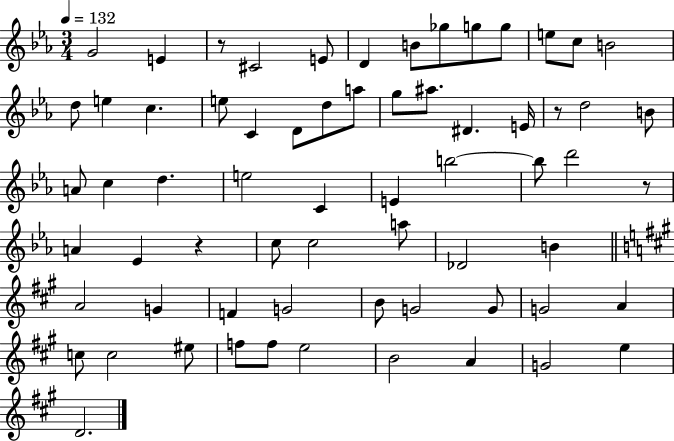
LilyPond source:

{
  \clef treble
  \numericTimeSignature
  \time 3/4
  \key ees \major
  \tempo 4 = 132
  g'2 e'4 | r8 cis'2 e'8 | d'4 b'8 ges''8 g''8 g''8 | e''8 c''8 b'2 | \break d''8 e''4 c''4. | e''8 c'4 d'8 d''8 a''8 | g''8 ais''8. dis'4. e'16 | r8 d''2 b'8 | \break a'8 c''4 d''4. | e''2 c'4 | e'4 b''2~ | b''8 d'''2 r8 | \break a'4 ees'4 r4 | c''8 c''2 a''8 | des'2 b'4 | \bar "||" \break \key a \major a'2 g'4 | f'4 g'2 | b'8 g'2 g'8 | g'2 a'4 | \break c''8 c''2 eis''8 | f''8 f''8 e''2 | b'2 a'4 | g'2 e''4 | \break d'2. | \bar "|."
}